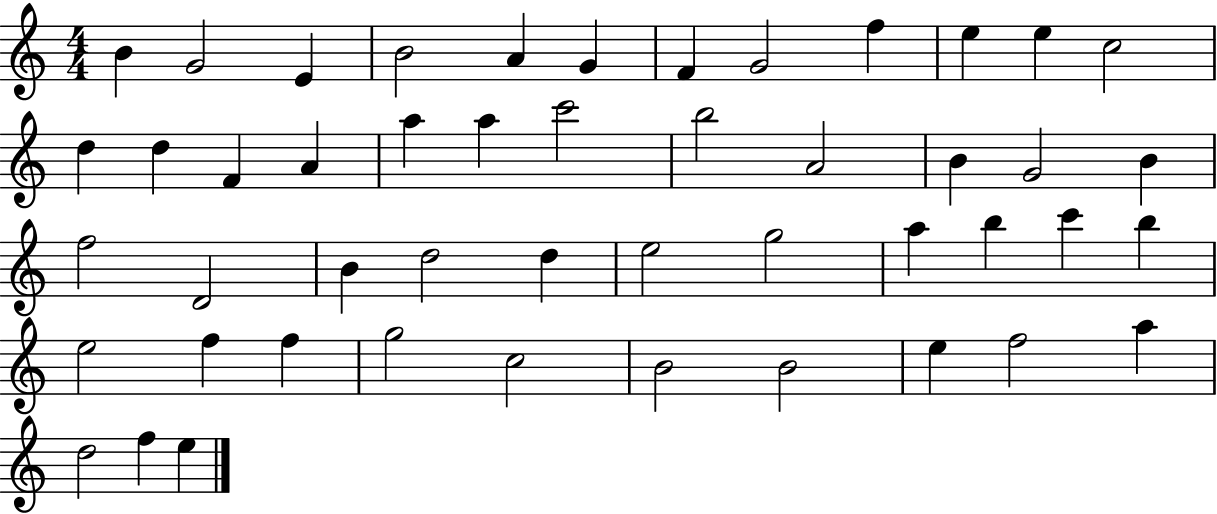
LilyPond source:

{
  \clef treble
  \numericTimeSignature
  \time 4/4
  \key c \major
  b'4 g'2 e'4 | b'2 a'4 g'4 | f'4 g'2 f''4 | e''4 e''4 c''2 | \break d''4 d''4 f'4 a'4 | a''4 a''4 c'''2 | b''2 a'2 | b'4 g'2 b'4 | \break f''2 d'2 | b'4 d''2 d''4 | e''2 g''2 | a''4 b''4 c'''4 b''4 | \break e''2 f''4 f''4 | g''2 c''2 | b'2 b'2 | e''4 f''2 a''4 | \break d''2 f''4 e''4 | \bar "|."
}